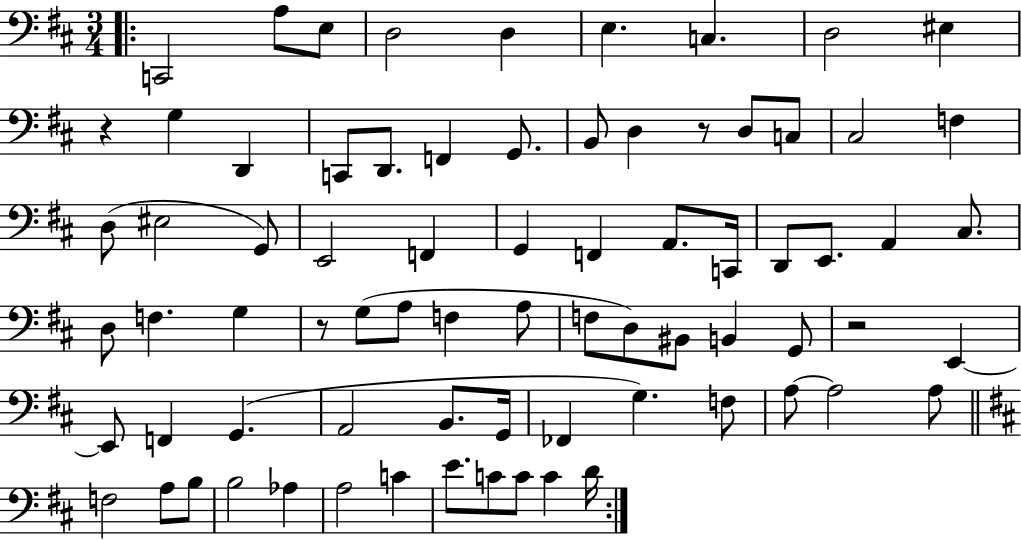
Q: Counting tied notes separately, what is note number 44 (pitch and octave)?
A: B#2